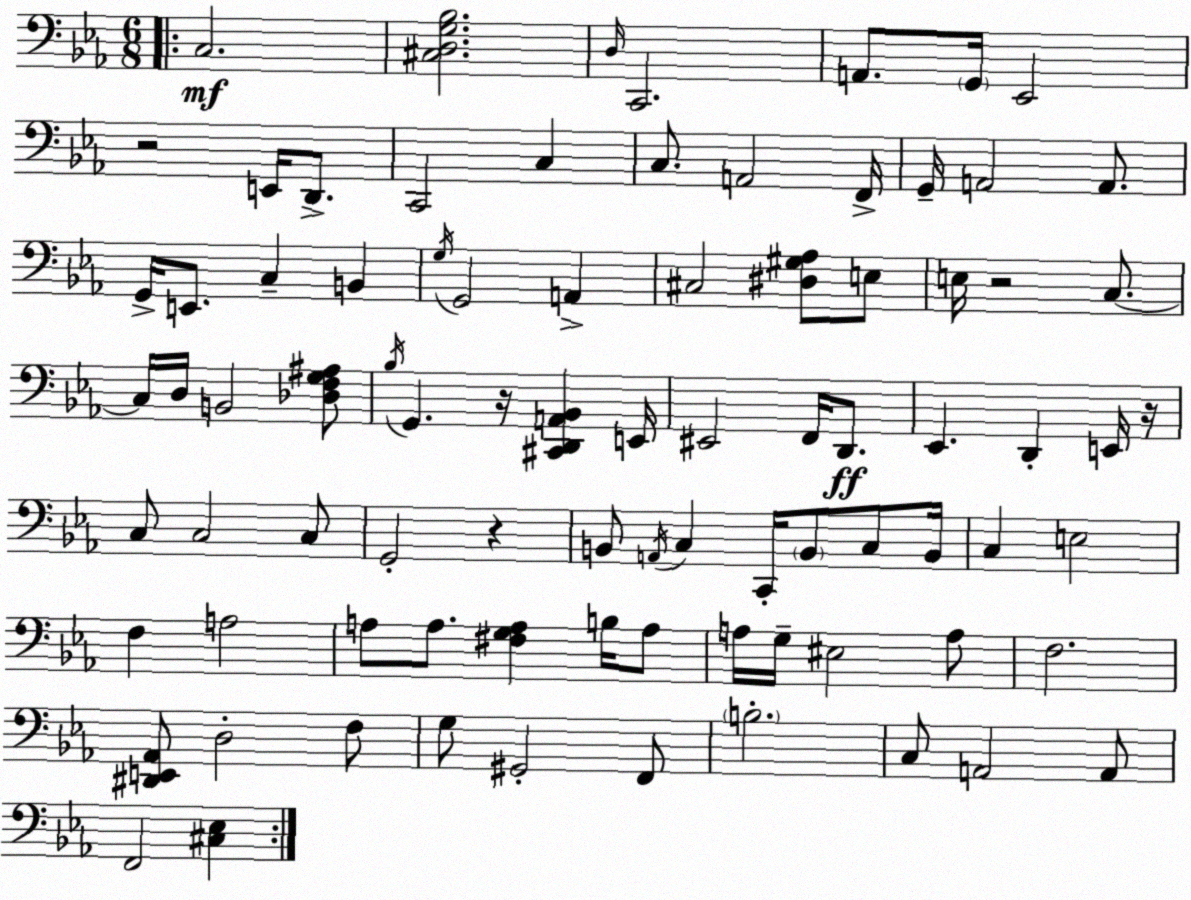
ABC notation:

X:1
T:
M:6/8
L:1/8
K:Eb clef=bass
|: !mf!C,6 | [^C,D,G,B,]6 | {D,/2} C,,6 | =A,,3/2 G,,/2 E,,4 |
z4 =E,,/2 !accent!D,,3/2 | C,,4 C,2 | C,3/2 =A,,4 !accent!F,,/2 | !tenuto!G,,/2 =A,,4 =A,,3/2 |
!accent!G,,/2 =E,,3/2 !tenuto!C,2 =B,,2 | {/G,/2} G,,4 !accent!=A,,2 | ^C,4 [^D,^G,A,] =E, | =E,/2 z4 C,3/2- |
C,/2 D,/2 =B,,4 [_D,F,G,^A,] | {/B,/2} G,,3 z/2 [^C,,D,,=A,,B,,]2 =E,,/2 | ^E,,4 F,,/2 !ff!D,,3/2 | E,,3 .D,,2 =E,,/2 z/2 |
C, C,4 C, | .G,,4 z2 | =B,, {/=A,,/2} C,2 .C,,/2 =B,, C, =B,,/2 | C,2 =E,4 |
F,2 =A,4 | =A, =A,3/2 [^F,G,=A,]2 =B,/2 =A, | =A,/2 !tenuto!G,/2 ^E,4 =A, | F,6 |
[^D,,=E,,A,,] .=D,4 F, | G, .^G,,4 F,, | .=B,6 | C, =A,,4 =A,, |
F,,4 [^C,E,]2 :|